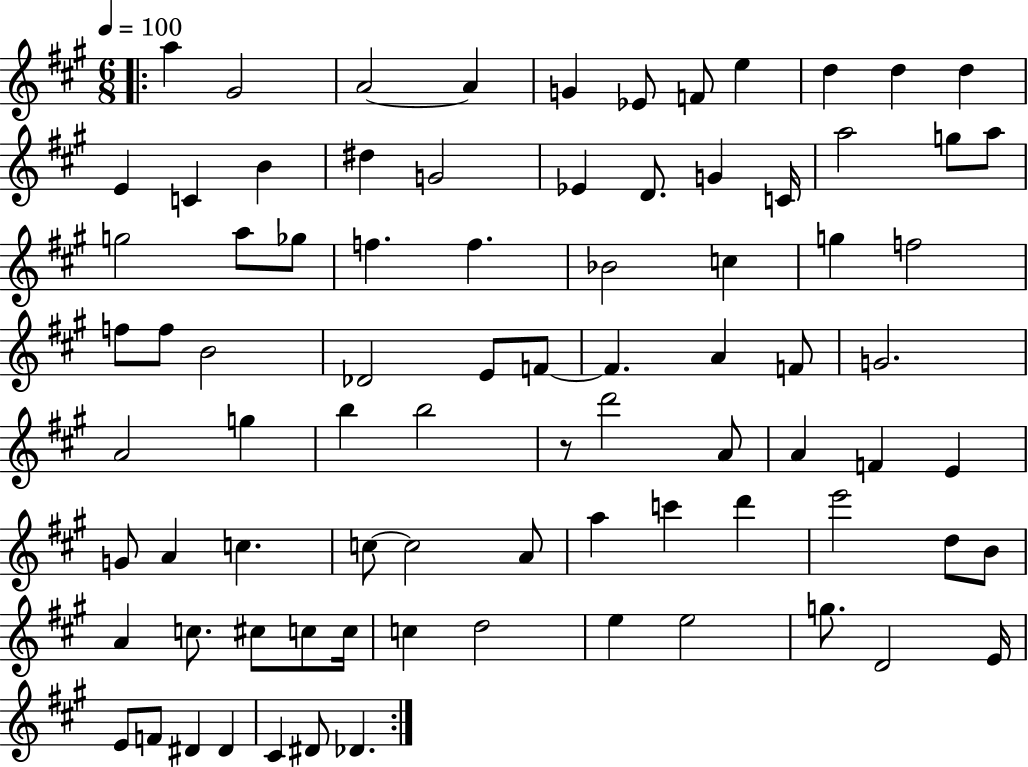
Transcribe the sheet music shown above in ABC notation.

X:1
T:
M:6/8
L:1/8
Q:1/4=100
K:A
|: a2 G4 | A4- A2 | =G2 _E =F =e2 | d2 d2 d2 |
E2 =C2 B2 | ^d2 =G4 | _E2 D3/2 =G2 =C/2 | a4 =g a |
=g4 a _g | =f3 =f3 | _B4 =c2 | =g2 =f4 |
=f =f B4 | _D4 E =F- | =F3 A2 =F | =G6 |
A4 =g2 | b2 b4 | z d'4 A | A2 =F2 E2 |
=G A2 =c3 | =c- =c4 A | a2 =c'2 d'2 | e'4 d B |
A2 =c3/2 ^c =c =c/2 | =c2 d4 | e2 e4 | =g3/2 D4 E/2 |
E =F ^D2 ^D2 | C2 ^D _D3 :|